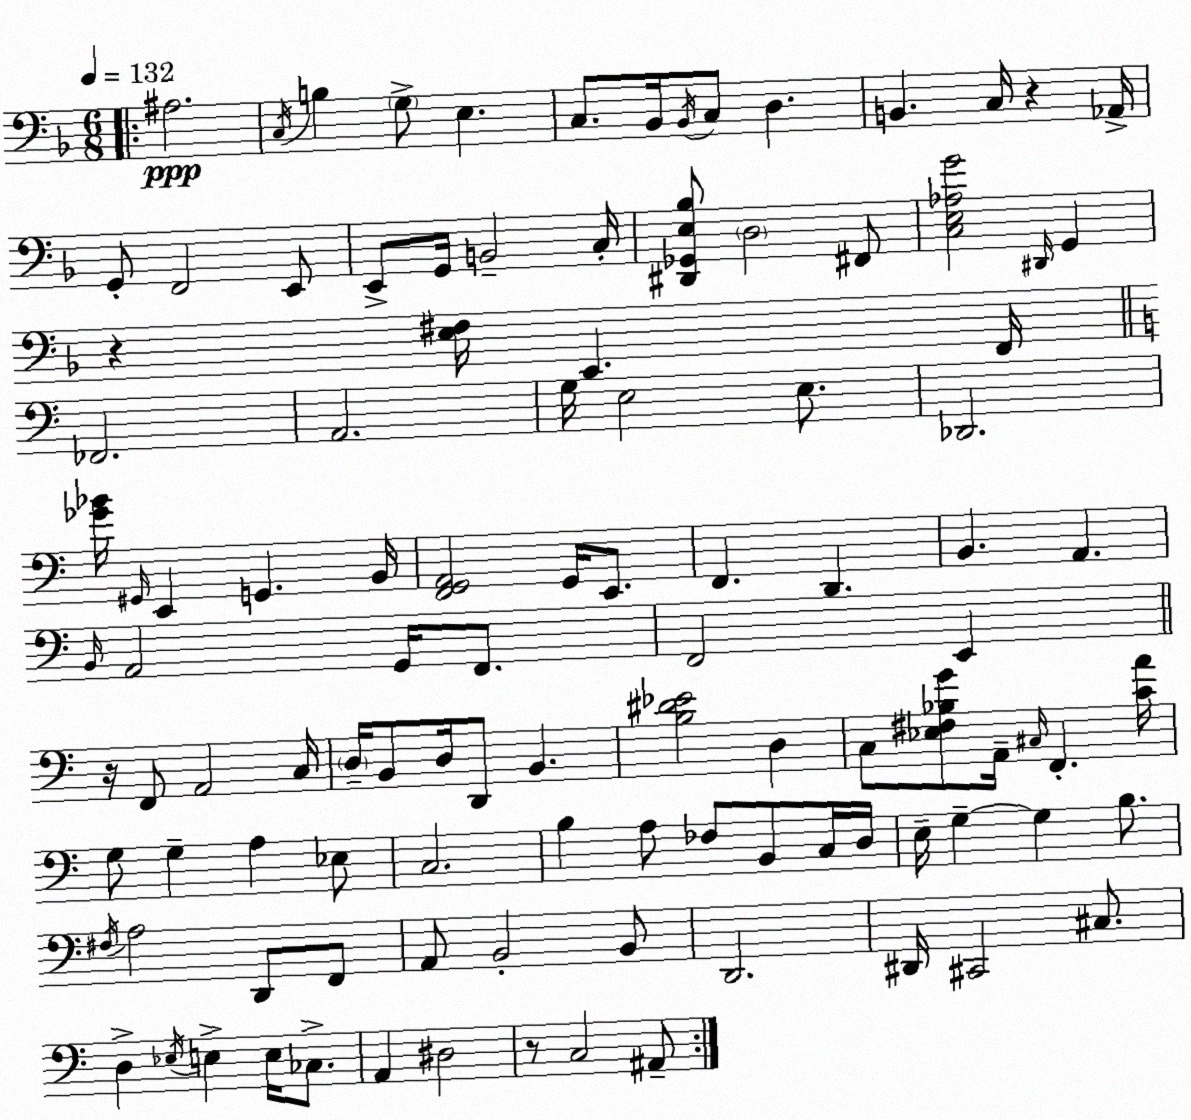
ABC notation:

X:1
T:
M:6/8
L:1/8
Q:1/4=132
K:Dm clef=bass
|: !ppp!^A,6 | {/C,/2} =B,2 !accent!G, E,3 | C,3/2 B,,/2 {/B,,/2} C, D,3 | =B,,3 C,/2 z2 !accent!_A,,/2 |
.G,, F,,4 E,, | !accent!E,, G,,/2 !tenuto!=B,,4 .C,/2 | [^D,,_G,,E,B,] =D,4 ^F,, | [C,E,_A,G]4 {^D,,/2} G,,2 |
z2 [E,^F,]/2 E,,3 =F,,/2 ||
K:Am clef=bass
_F,,6 | A,,6 | G,/2 E,4 E,3/2 | _D,,6 |
[_G_B]/2 {^G,,/2} E,,2 =G,,3 =B,,/2 | [F,,G,,A,,]4 G,,/2 E,,3/2 | F,,3 D,,3 | B,,3 A,,3 |
{B,,/2} A,,4 G,,/2 F,,3/2 | F,,4 E,,2 ||
K:C clef=bass
z/2 F,, A,,4 C,/2 | !tenuto!D,/2 B,, D,/2 D,, B,,3 | [B,^D_E]4 =D,2 | C, [_E,^F,_B,G] !tenuto!A,,/2 {^C,/2} .=F,,3 [=CA]/2 |
G, !tenuto!G,2 A,2 _E, | C,6 | B,2 A, _F, B,, C,/2 D,/2 | !tenuto!E,/2 !tenuto!G,2- G,2 B,3/2 |
{/^F,/2} A,4 D,, =F,, | A,, .B,,4 B,, | D,,6 | ^D,,/2 ^C,,4 ^C,3/2 |
!accent!D,2 {/_E,/2} !accent!=E,2 =E,/2 !accent!_C,3/2 | A,,2 ^D,4 | z C,4 !tenuto!^A,, :|